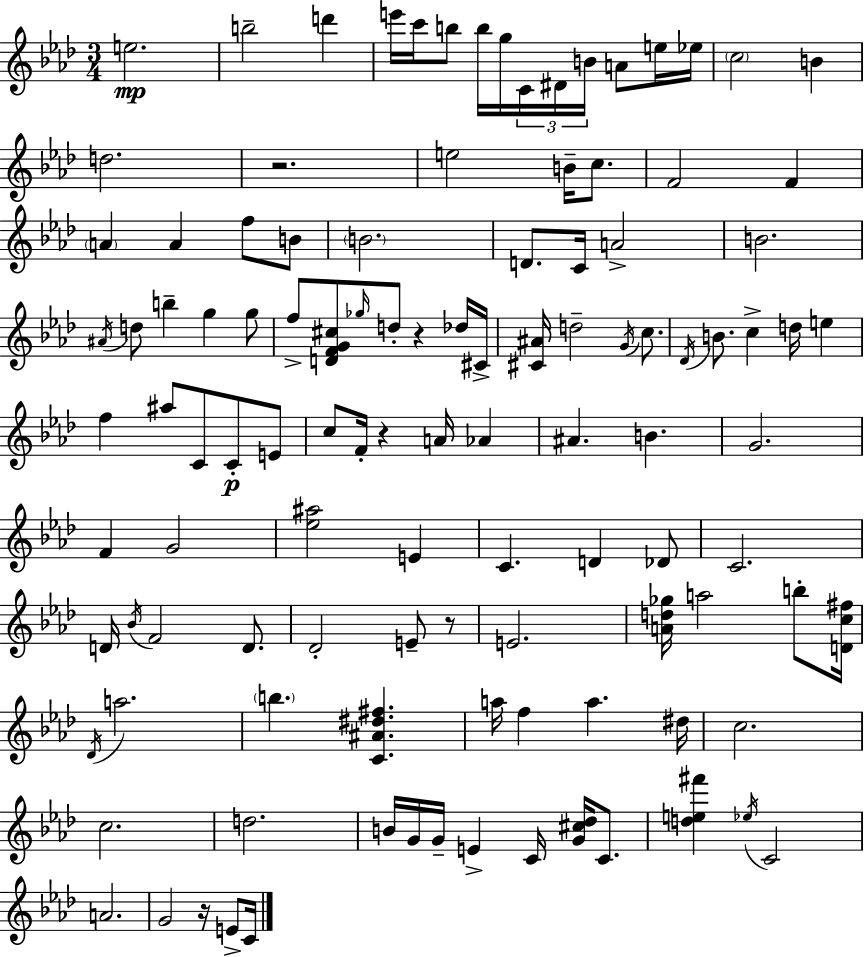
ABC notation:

X:1
T:
M:3/4
L:1/8
K:Fm
!mp!=e6 | !tenuto!=b4 =d'2 | =e'/2 c'/2 =b =b/2 g/2 (3C/2 ^D/2 =B/2 =A =e/2 _e/2 | c4 =B2 |
=d6 | z6 | =e4 !tenuto!=B/2 c3/2 | F4 F2 |
=A2 =A2 f =B | =B6 | =D3/2 C/2 !accent!=A4 | =B6 |
{/^A/2} =d !tenuto!=b2 g2 g | !accent!f [=DFG^c] {_g/2} .=d z2 _d/2 !accent!^C/2 | [^C^A]/2 !tenuto!=d4 {/G/2} =c3/2 | {/D/2} =B3/2 !accent!c2 =d/2 =e2 |
f2 ^a C !p!.C =E | c .F/2 z2 =A/2 _A2 | ^A3 =B3 | G6 |
F2 G4 | [e^a]4 =E2 | C3 =D2 _D | C6 |
=D/2 {/B/2} F4 =D3/2 | .D4 !tenuto!=E z | =E6 | [=A=d_g]/2 =a4 .=b [=Dc^f]/2 |
{/D/2} =a6 | =b3 [C^A^d^f]3 | =a/2 f2 =a3 ^d/2 | c6 |
c6 | =d6 | =B/2 G/2 !tenuto!G/2 !accent!=E2 C/2 [G^cd]/2 =C3/2 | [=d=e^f']2 {/_e/2} C4 |
=A6 | G4 z/2 !accent!=E C/2 |]